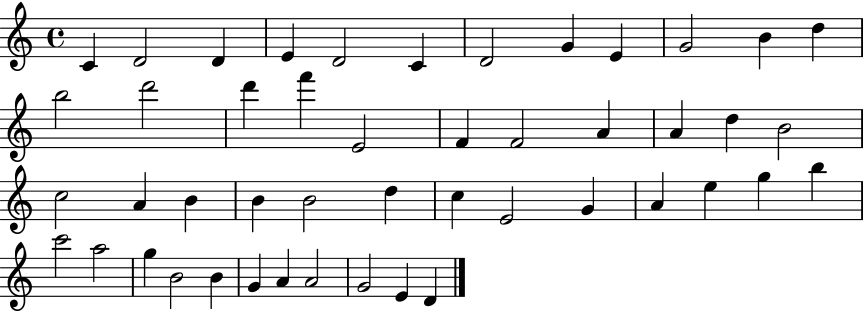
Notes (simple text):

C4/q D4/h D4/q E4/q D4/h C4/q D4/h G4/q E4/q G4/h B4/q D5/q B5/h D6/h D6/q F6/q E4/h F4/q F4/h A4/q A4/q D5/q B4/h C5/h A4/q B4/q B4/q B4/h D5/q C5/q E4/h G4/q A4/q E5/q G5/q B5/q C6/h A5/h G5/q B4/h B4/q G4/q A4/q A4/h G4/h E4/q D4/q